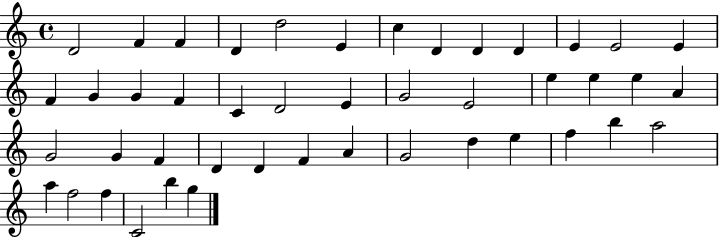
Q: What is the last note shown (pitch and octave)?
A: G5